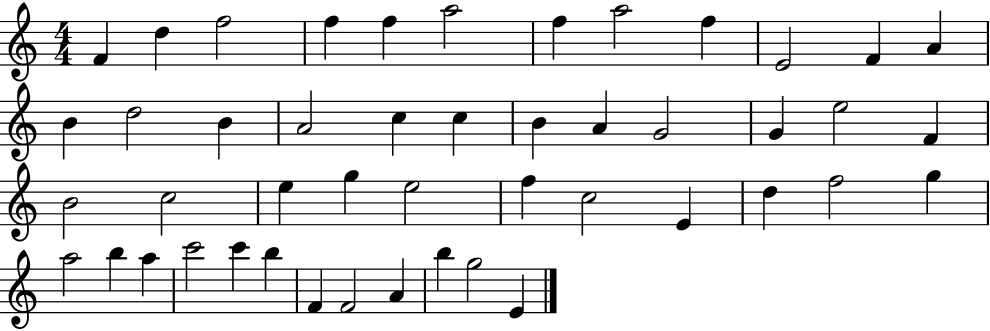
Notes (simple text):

F4/q D5/q F5/h F5/q F5/q A5/h F5/q A5/h F5/q E4/h F4/q A4/q B4/q D5/h B4/q A4/h C5/q C5/q B4/q A4/q G4/h G4/q E5/h F4/q B4/h C5/h E5/q G5/q E5/h F5/q C5/h E4/q D5/q F5/h G5/q A5/h B5/q A5/q C6/h C6/q B5/q F4/q F4/h A4/q B5/q G5/h E4/q